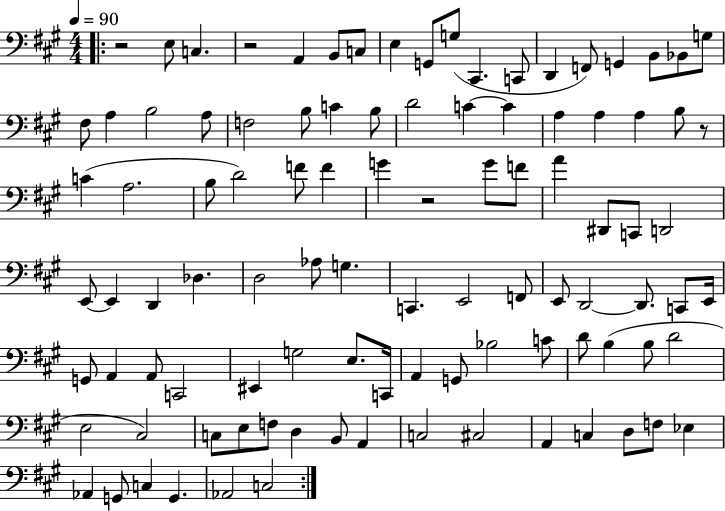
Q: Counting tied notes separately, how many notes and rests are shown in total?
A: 100